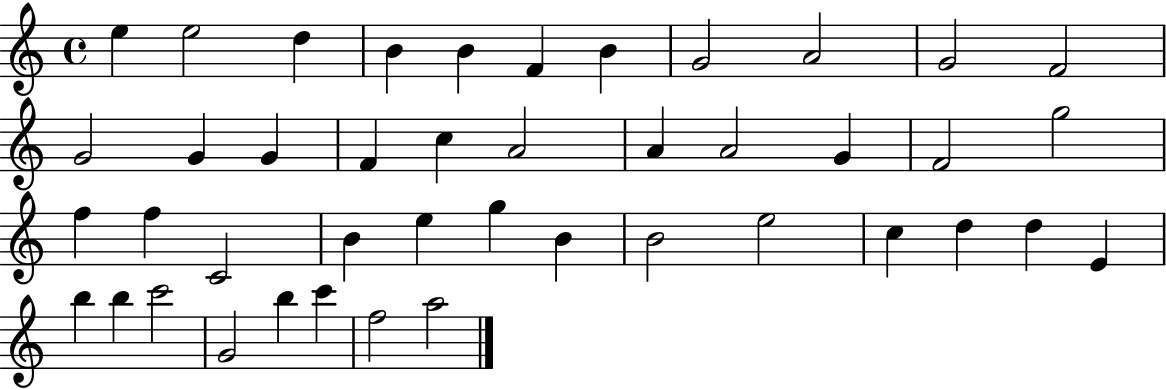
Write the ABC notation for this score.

X:1
T:
M:C
L:1/8
K:C
e2 e4 d2 | B2 B2 F2 B2 | G4 A4 | G4 F4 |
G4 G2 G2 | F2 c2 A4 | A2 A4 G2 | F4 g4 |
f2 f2 C4 | B2 e2 g2 B2 | B4 e4 | c2 d2 d2 E2 |
b2 b2 c'4 | G4 b2 c'2 | f4 a4 |]